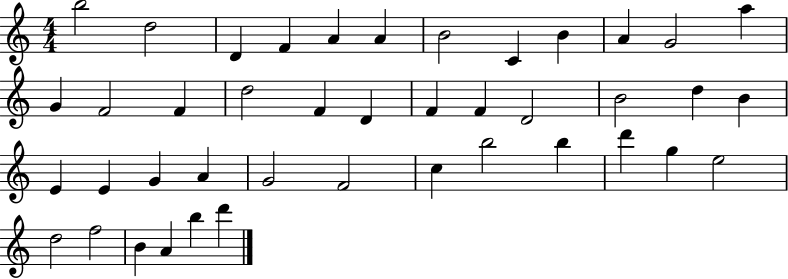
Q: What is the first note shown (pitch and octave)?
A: B5